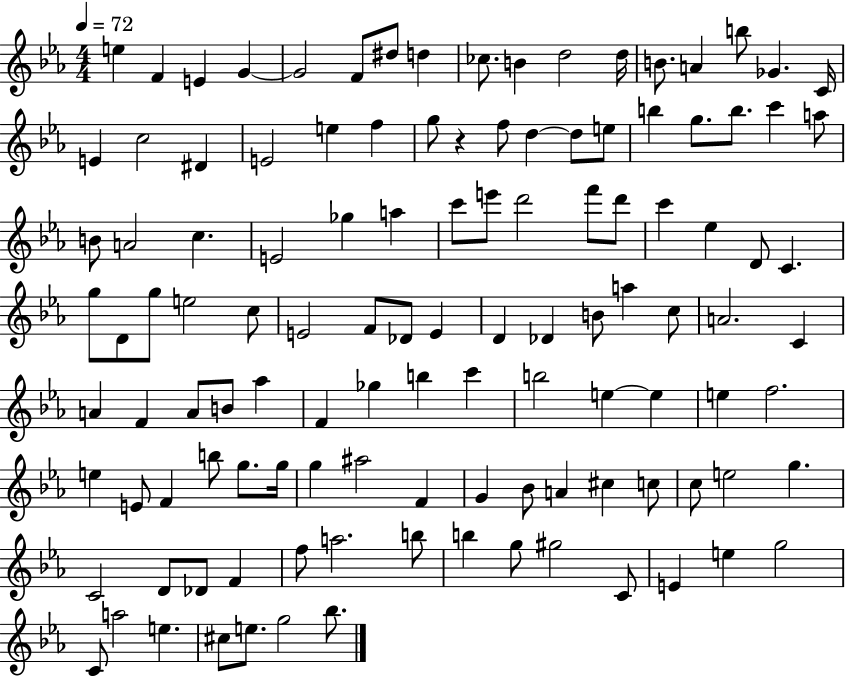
E5/q F4/q E4/q G4/q G4/h F4/e D#5/e D5/q Cb5/e. B4/q D5/h D5/s B4/e. A4/q B5/e Gb4/q. C4/s E4/q C5/h D#4/q E4/h E5/q F5/q G5/e R/q F5/e D5/q D5/e E5/e B5/q G5/e. B5/e. C6/q A5/e B4/e A4/h C5/q. E4/h Gb5/q A5/q C6/e E6/e D6/h F6/e D6/e C6/q Eb5/q D4/e C4/q. G5/e D4/e G5/e E5/h C5/e E4/h F4/e Db4/e E4/q D4/q Db4/q B4/e A5/q C5/e A4/h. C4/q A4/q F4/q A4/e B4/e Ab5/q F4/q Gb5/q B5/q C6/q B5/h E5/q E5/q E5/q F5/h. E5/q E4/e F4/q B5/e G5/e. G5/s G5/q A#5/h F4/q G4/q Bb4/e A4/q C#5/q C5/e C5/e E5/h G5/q. C4/h D4/e Db4/e F4/q F5/e A5/h. B5/e B5/q G5/e G#5/h C4/e E4/q E5/q G5/h C4/e A5/h E5/q. C#5/e E5/e. G5/h Bb5/e.